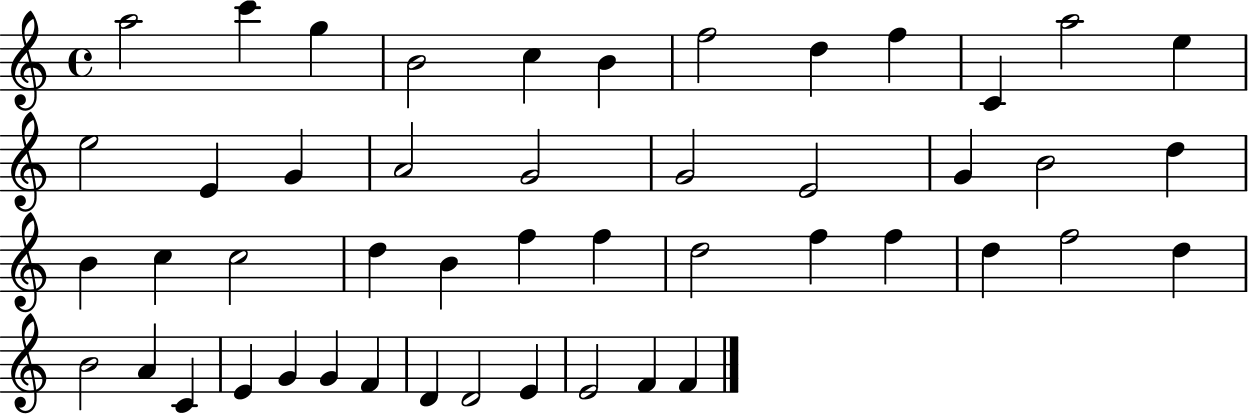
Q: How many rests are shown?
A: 0